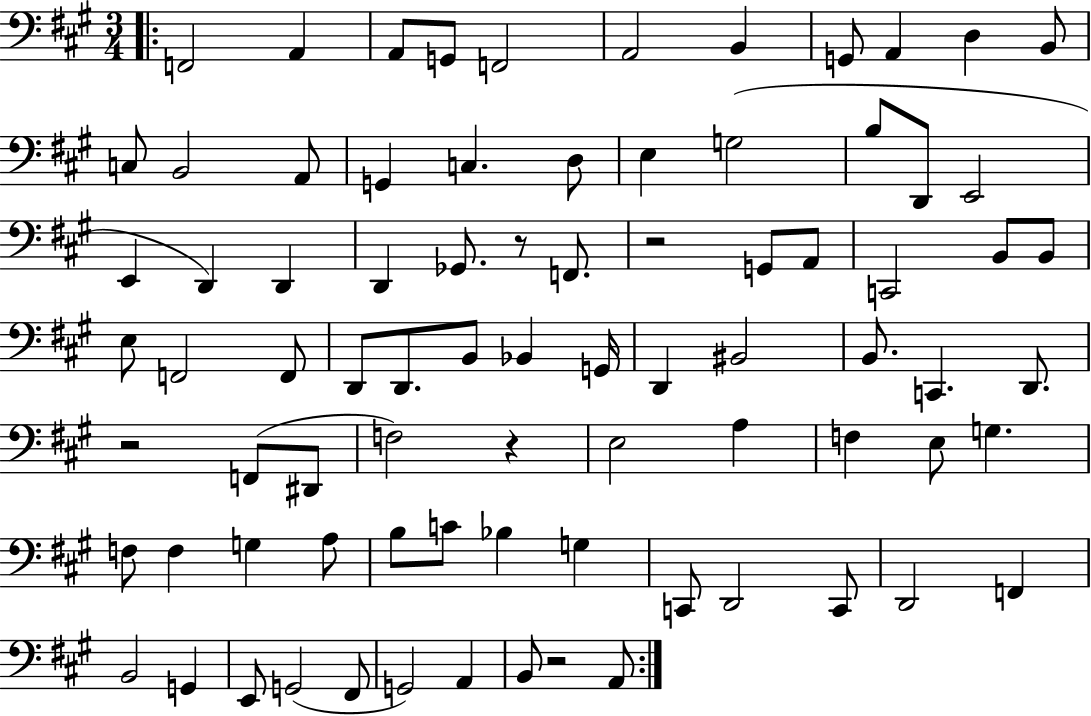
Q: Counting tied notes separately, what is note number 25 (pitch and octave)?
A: D2